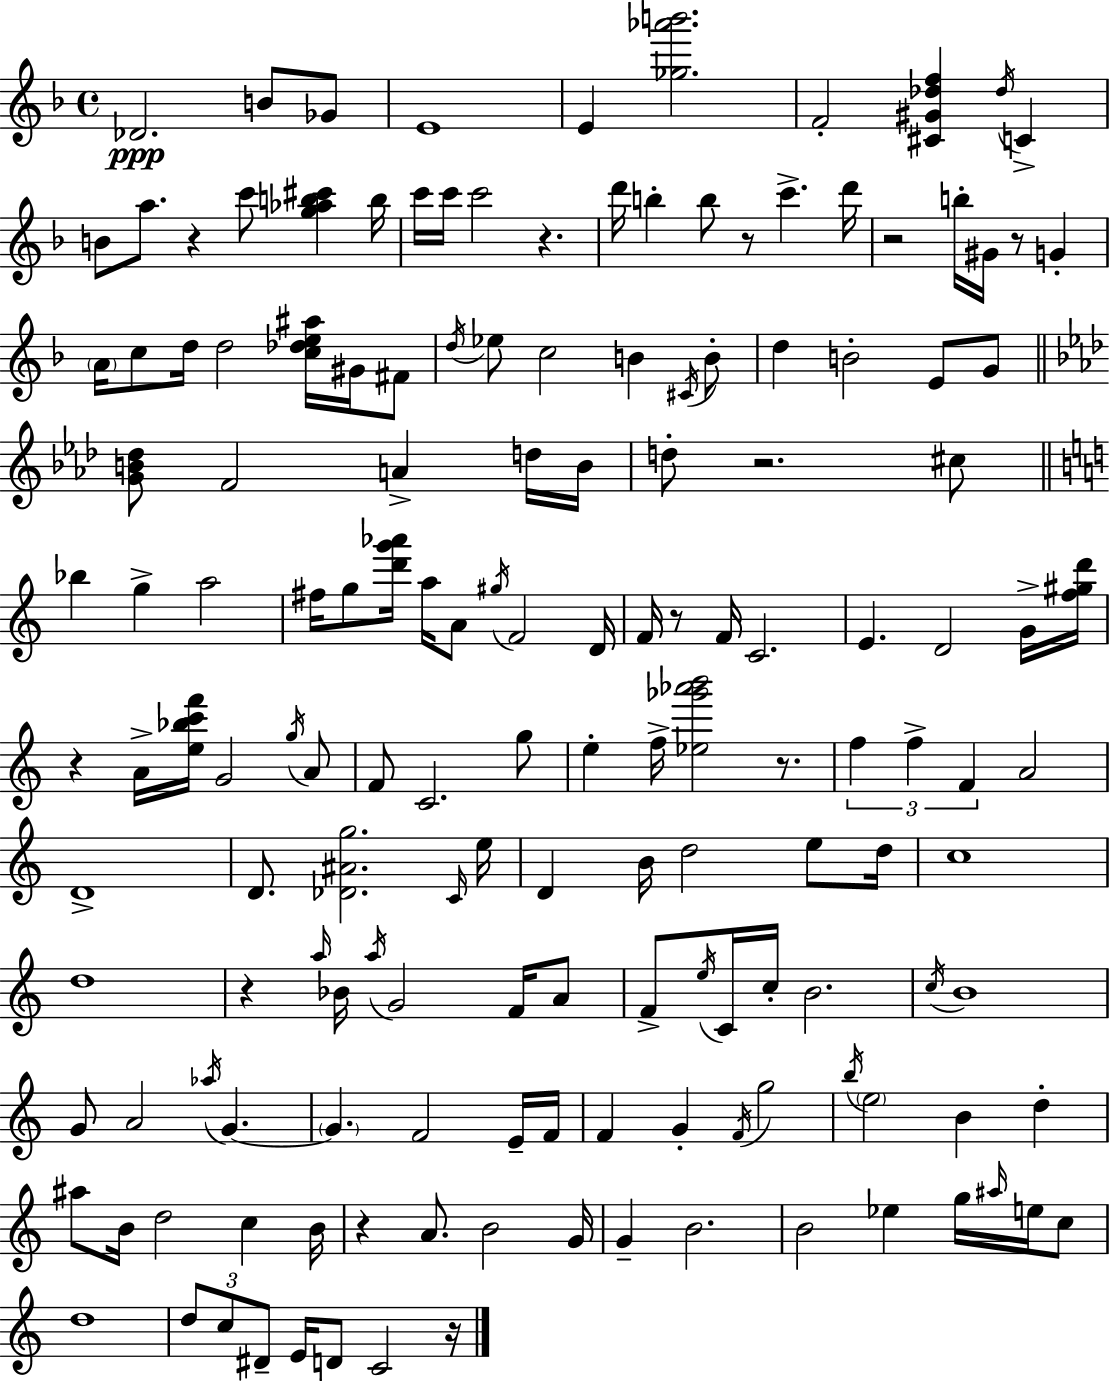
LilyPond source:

{
  \clef treble
  \time 4/4
  \defaultTimeSignature
  \key f \major
  des'2.\ppp b'8 ges'8 | e'1 | e'4 <ges'' aes''' b'''>2. | f'2-. <cis' gis' des'' f''>4 \acciaccatura { des''16 } c'4-> | \break b'8 a''8. r4 c'''8 <g'' aes'' b'' cis'''>4 b''16 | c'''16 c'''16 c'''2 r4. | d'''16 b''4-. b''8 r8 c'''4.-> d'''16 | r2 b''16-. gis'16 r8 g'4-. | \break \parenthesize a'16 c''8 d''16 d''2 <c'' des'' e'' ais''>16 gis'16 fis'8 | \acciaccatura { d''16 } ees''8 c''2 b'4 \acciaccatura { cis'16 } b'8-. | d''4 b'2-. e'8 g'8 | \bar "||" \break \key aes \major <g' b' des''>8 f'2 a'4-> d''16 b'16 | d''8-. r2. cis''8 | \bar "||" \break \key c \major bes''4 g''4-> a''2 | fis''16 g''8 <d''' g''' aes'''>16 a''16 a'8 \acciaccatura { gis''16 } f'2 d'16 | f'16 r8 f'16 c'2. | e'4. d'2 g'16-> <f'' gis'' d'''>16 | \break r4 a'16-> <e'' bes'' c''' f'''>16 g'2 \acciaccatura { g''16 } a'8 | f'8 c'2. g''8 | e''4-. f''16-> <ees'' ges''' aes''' b'''>2 r8. | \tuplet 3/2 { f''4 f''4-> f'4 } a'2 | \break d'1-> | d'8. <des' ais' g''>2. \grace { c'16 } e''16 | d'4 b'16 d''2 e''8 d''16 | c''1 | \break d''1 | r4 \grace { a''16 } bes'16 \acciaccatura { a''16 } g'2 f'16 a'8 | f'8-> \acciaccatura { e''16 } c'16 c''16-. b'2. | \acciaccatura { c''16 } b'1 | \break g'8 a'2 \acciaccatura { aes''16 } g'4.~ | \parenthesize g'4. f'2 e'16-- f'16 | f'4 g'4-. \acciaccatura { f'16 } g''2 | \acciaccatura { b''16 } \parenthesize e''2 b'4 d''4-. | \break ais''8 b'16 d''2 c''4 b'16 | r4 a'8. b'2 g'16 | g'4-- b'2. | b'2 ees''4 g''16 \grace { ais''16 } e''16 c''8 | \break d''1 | \tuplet 3/2 { d''8 c''8 dis'8-- } e'16 d'8 c'2 r16 | \bar "|."
}